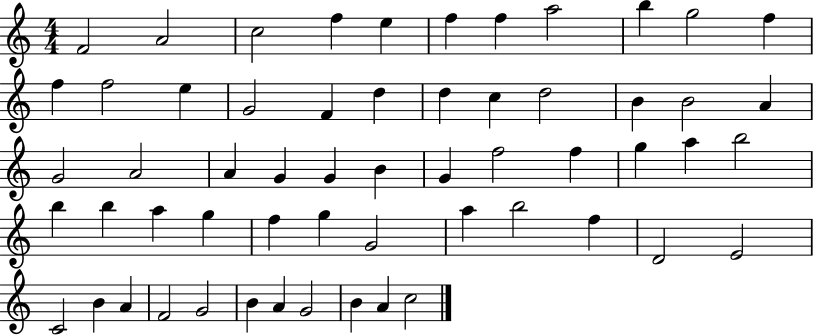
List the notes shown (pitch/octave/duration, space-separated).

F4/h A4/h C5/h F5/q E5/q F5/q F5/q A5/h B5/q G5/h F5/q F5/q F5/h E5/q G4/h F4/q D5/q D5/q C5/q D5/h B4/q B4/h A4/q G4/h A4/h A4/q G4/q G4/q B4/q G4/q F5/h F5/q G5/q A5/q B5/h B5/q B5/q A5/q G5/q F5/q G5/q G4/h A5/q B5/h F5/q D4/h E4/h C4/h B4/q A4/q F4/h G4/h B4/q A4/q G4/h B4/q A4/q C5/h